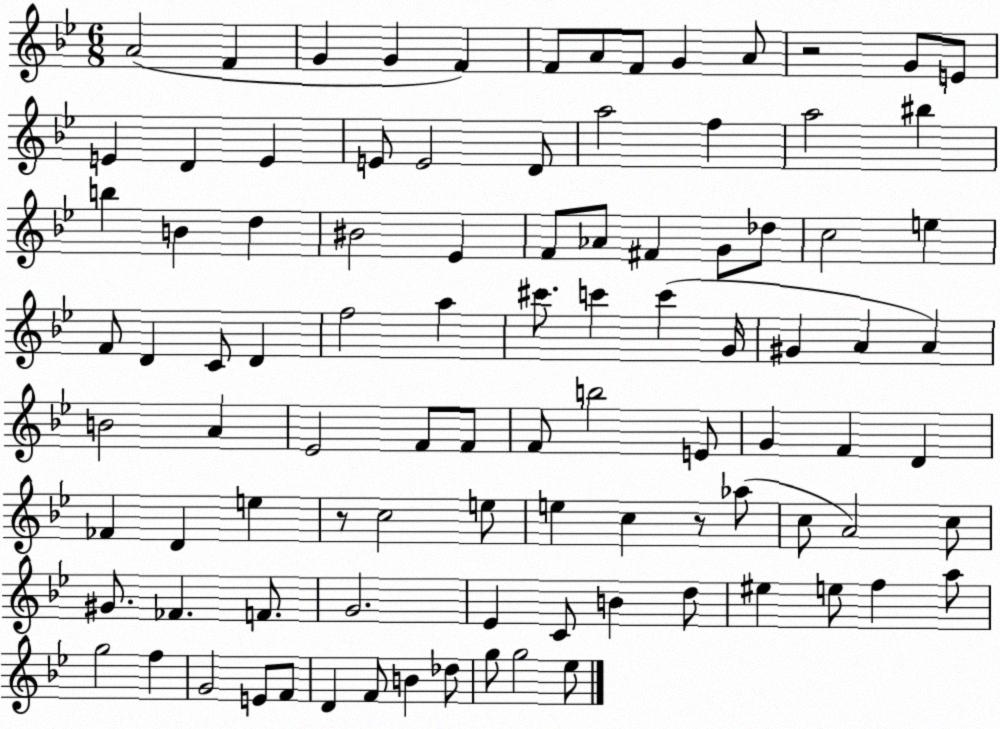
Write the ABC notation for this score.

X:1
T:
M:6/8
L:1/8
K:Bb
(A4 F2 | G2 G2 F2) | F A F G2 A | z4 G =E |
=E2 D2 =E2 | =E =E4 D | a4 f2 | a4 ^b2 |
=b2 =B2 d2 | ^B4 E2 | F _A ^F2 G _d | c4 =e2 |
F D2 C D2 | f4 a2 | ^c'3/2 =c'2 (=c'2 G/2 | ^G2 A2 A2) |
=B4 A2 | E4 F F | F =b4 =E | G2 F2 D2 |
_F2 D2 =e2 | z c4 =e | =e2 c2 z (_a | c A4) c |
^G3/2 _F3 =F3/2 | G6 | E2 C =B2 d | ^e2 =e f2 a |
g4 f2 | G4 =E F | D2 F =B2 _d | g g4 e |]